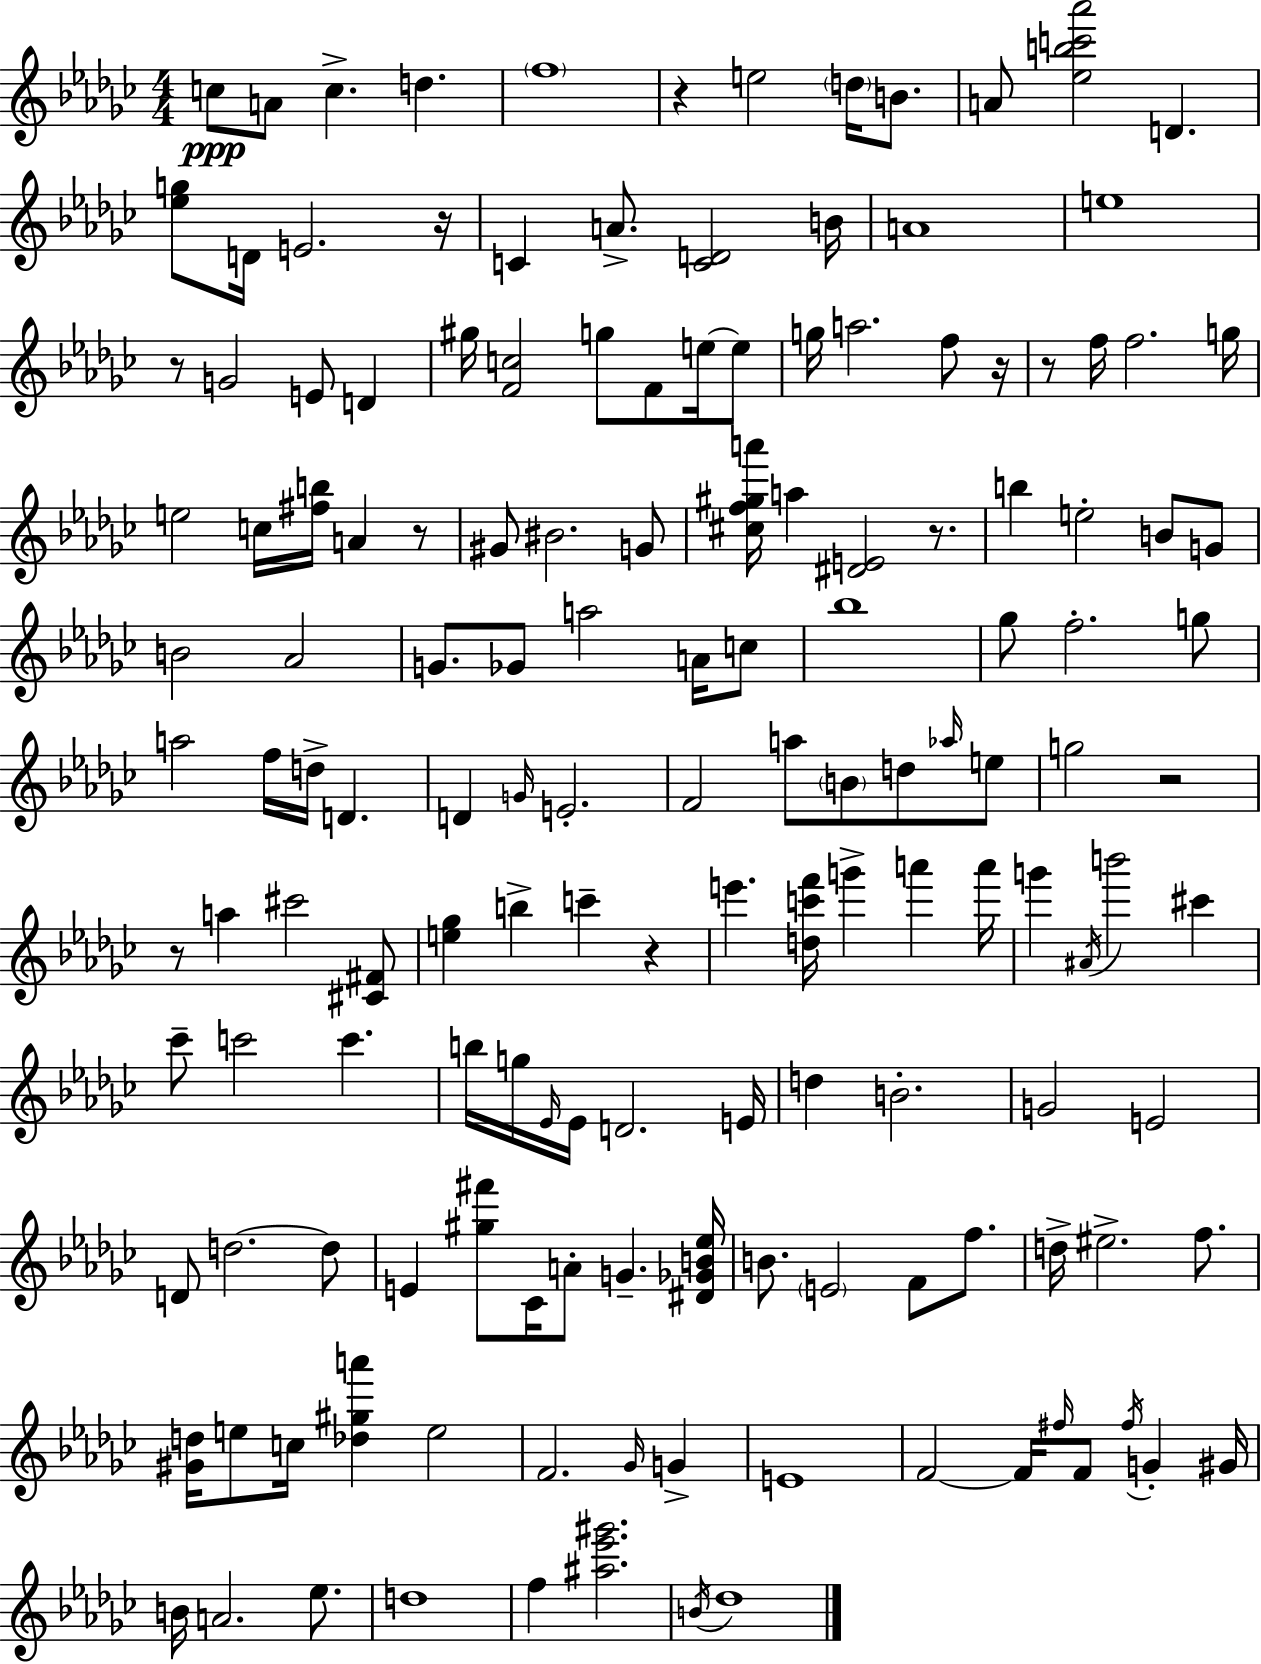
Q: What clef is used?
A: treble